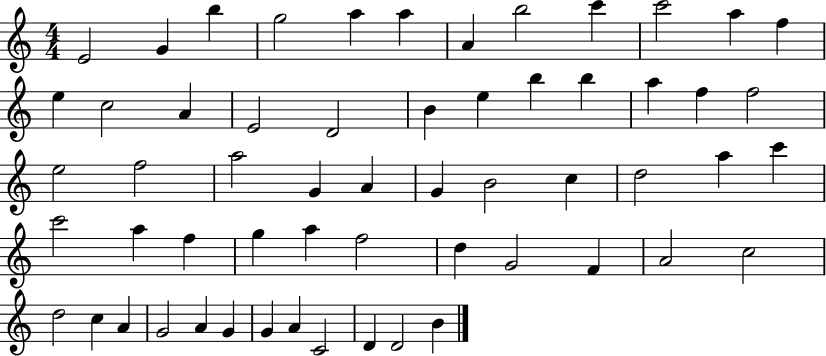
{
  \clef treble
  \numericTimeSignature
  \time 4/4
  \key c \major
  e'2 g'4 b''4 | g''2 a''4 a''4 | a'4 b''2 c'''4 | c'''2 a''4 f''4 | \break e''4 c''2 a'4 | e'2 d'2 | b'4 e''4 b''4 b''4 | a''4 f''4 f''2 | \break e''2 f''2 | a''2 g'4 a'4 | g'4 b'2 c''4 | d''2 a''4 c'''4 | \break c'''2 a''4 f''4 | g''4 a''4 f''2 | d''4 g'2 f'4 | a'2 c''2 | \break d''2 c''4 a'4 | g'2 a'4 g'4 | g'4 a'4 c'2 | d'4 d'2 b'4 | \break \bar "|."
}